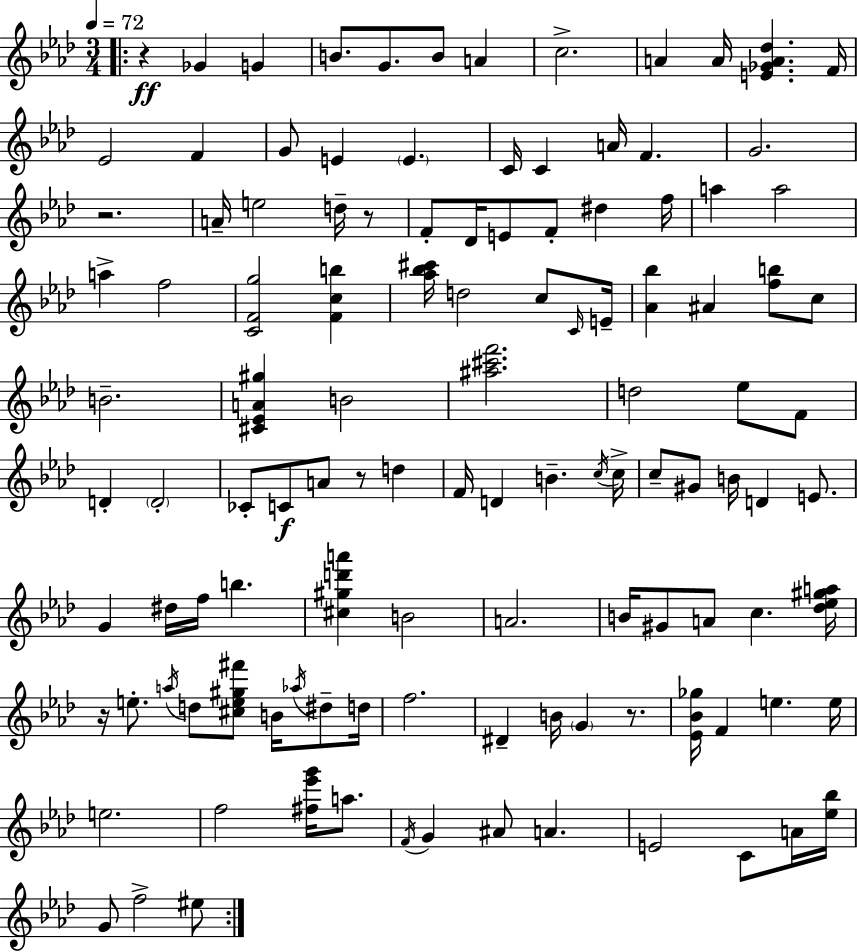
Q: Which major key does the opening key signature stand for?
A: Ab major